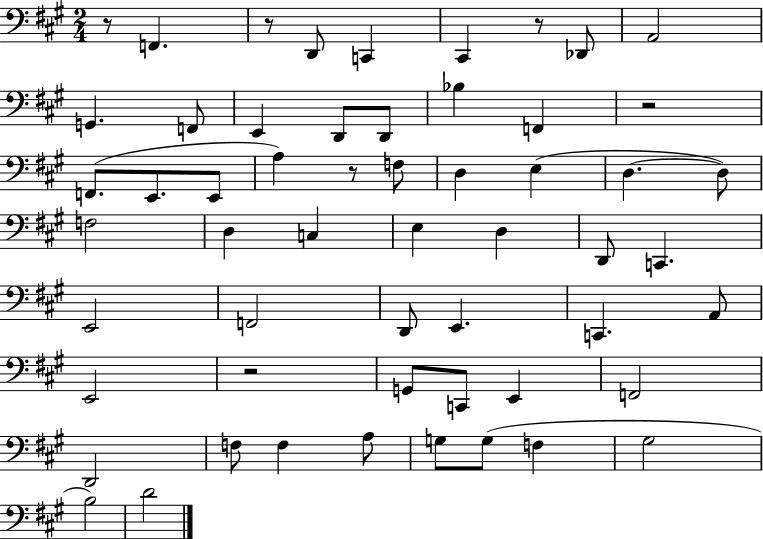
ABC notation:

X:1
T:
M:2/4
L:1/8
K:A clef=bass
z =F,,3 | z D,, =C,,2 | C,,2 z _D,, | A,,4 |
=G,,3 =F,, | E,,2 D,, D,, | _B,2 =F,,2 | z4 |
(=F,,3/2 E,,3/2 E,, | A,2) z =F, | D,2 (E,2 | D,3- D,) |
=F,4 | D,2 =C,2 | E,2 D,2 | D,, =C,,3 |
E,,4 | =F,,4 | D,, E,,3 | =C,,3 A,, |
E,,4 | z4 | =G,, =C,, E,,2 | =F,,4 |
D,,4 | =F, =F,2 A, | =G, (=G, =F,2 | G,4 |
B,4) | D4 |]